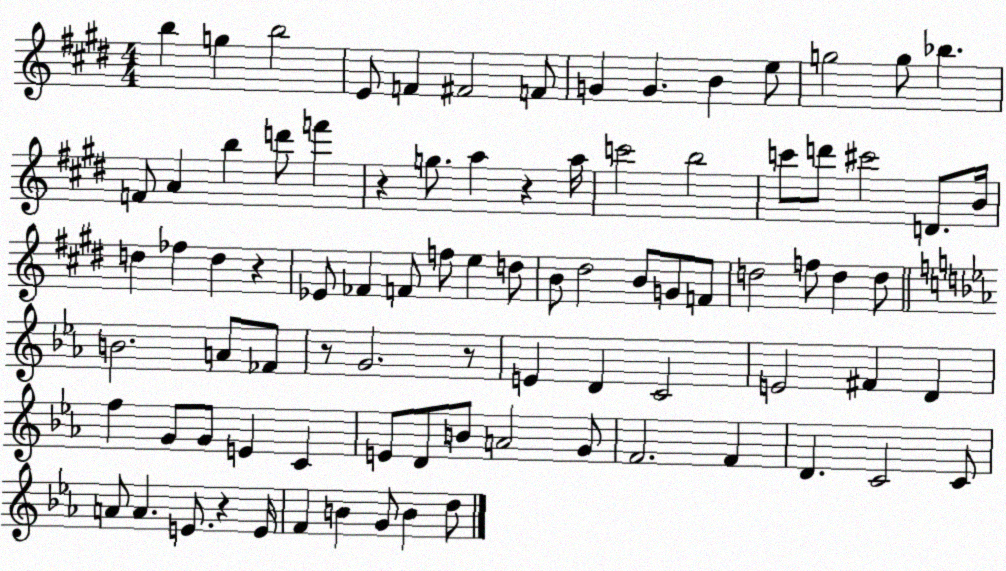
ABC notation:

X:1
T:
M:4/4
L:1/8
K:E
b2 =g2 b4 | E =F2 ^F4 =F | =G2 =G3 B2 e | =g4 =g _b3 |
=F A2 b2 =d' =f'2 | z2 =g3/2 a2 z2 a/2 | =c'4 b4 | =c' =d' ^c'4 =D3/2 B/2 |
=d2 _f2 =d2 z2 | _E _F2 =F =f =e2 =d | B d4 B =G =F | =d4 =f =d2 =d ||
K:Eb
=B6 =A _F | z G6 z | =E2 D2 C4 | =E4 ^F2 D2 |
f2 G G =E2 C2 | =E D =B =A4 G | F6 F2 | D3 C4 C |
=A =A3 =E3/2 z2 =E/2 | F2 =B2 G =B2 d |]